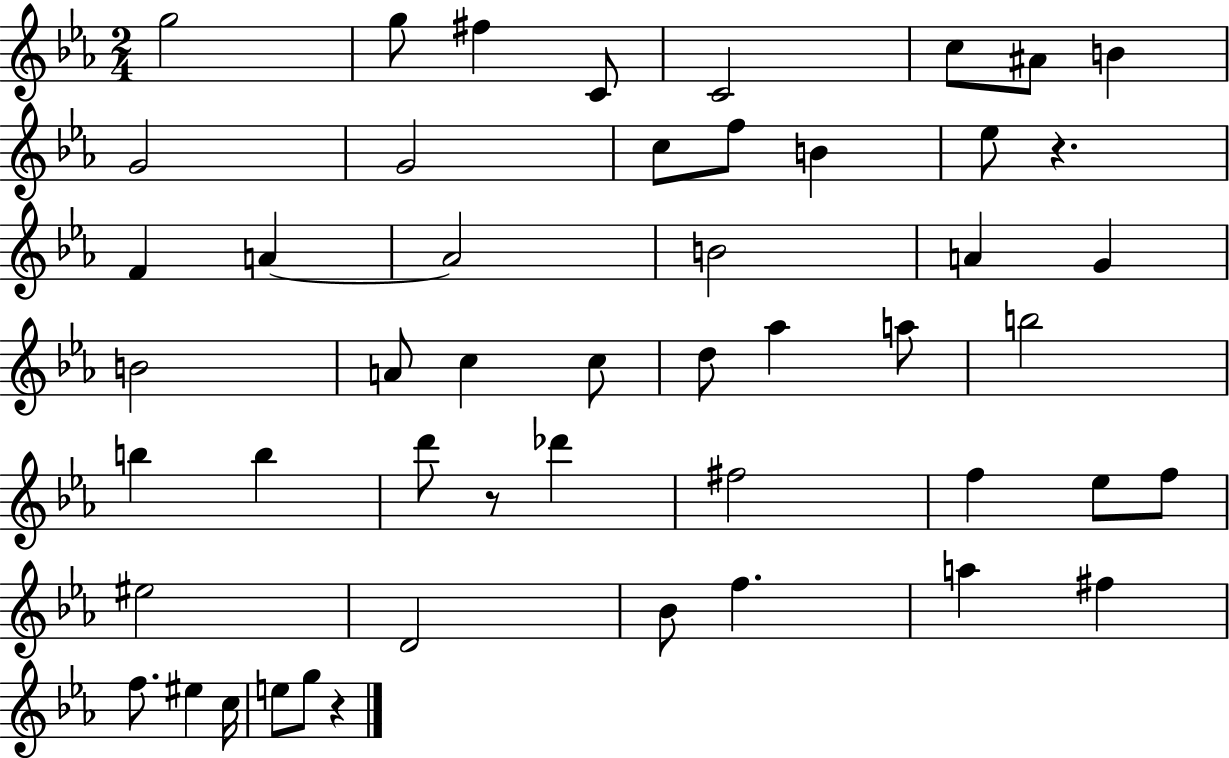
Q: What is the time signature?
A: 2/4